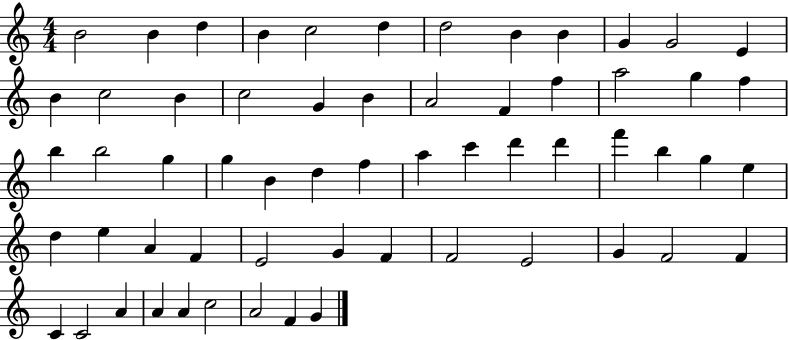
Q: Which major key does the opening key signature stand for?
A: C major